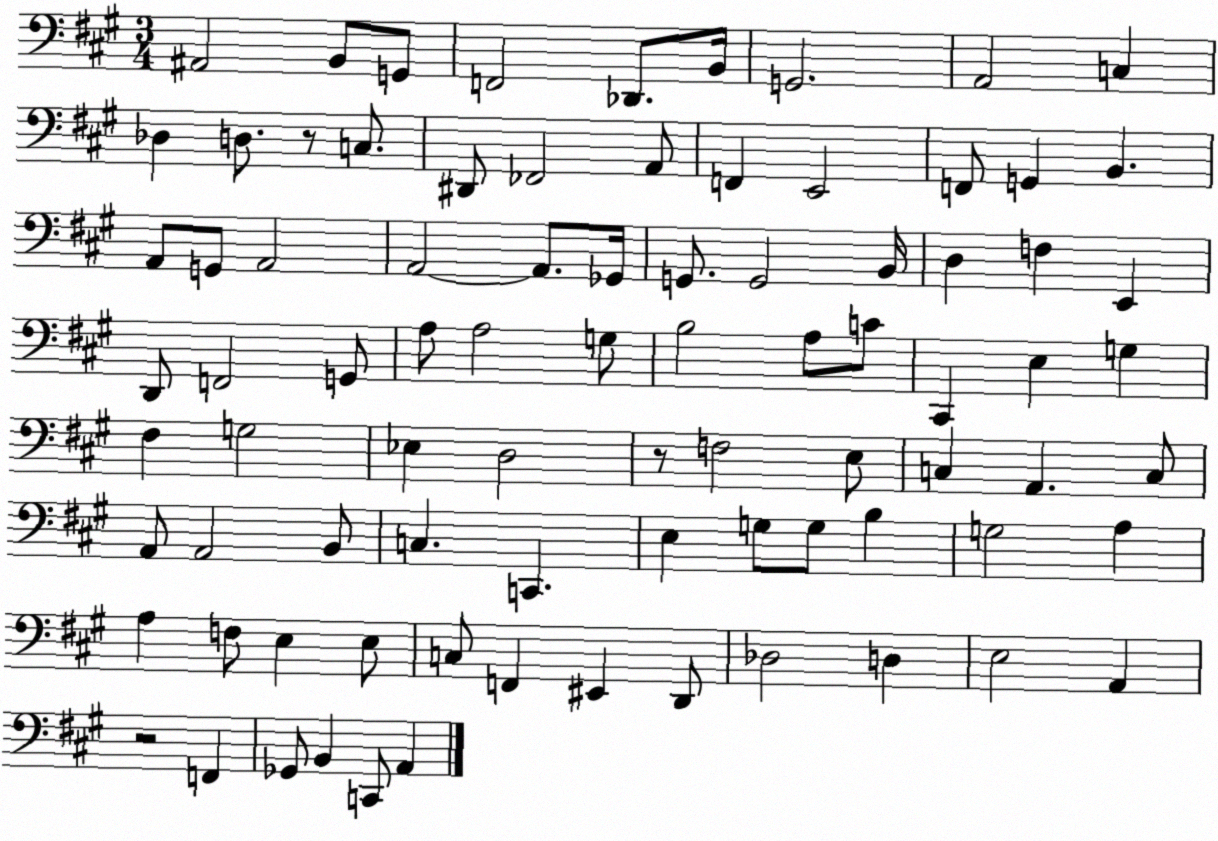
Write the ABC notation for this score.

X:1
T:
M:3/4
L:1/8
K:A clef=bass
^A,,4 B,, =G,, | =F,,4 _D,,3/2 B,,/2 | =G,,6 | A,,4 =C,2 |
_D,2 =D,3/2 z =C,3/2 | ^D,, _F,,4 A,, | =F,,2 E,,4 | =F,, =G,,2 B,,3 |
A,, =G,, A,,4 | A,,4- A,,3/2 _G,,/2 | =G,,3/2 =G,,4 B,,/2 | D,2 =F,2 E,,2 |
D,, =F,,4 =G,, | A, A,4 =G, | B,4 A, =C | C,,2 E,2 =G,2 |
F,2 =G,4 | _E,2 D,4 | z =F,4 E, | =C,2 A,,3 =C, |
A,, A,,4 B,, | =C,3 =C,,3 | E,2 =G, =G, B,2 | =G,4 A,2 |
A,2 =F, E,2 E, | =C, =F,,2 ^E,,2 D,, | _D,4 =D,2 | E,4 A,,2 |
z4 =F,,2 | _G,, B,,2 =C,, A,,2 |]